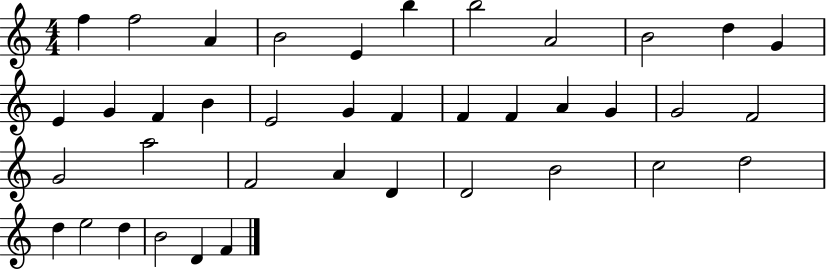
{
  \clef treble
  \numericTimeSignature
  \time 4/4
  \key c \major
  f''4 f''2 a'4 | b'2 e'4 b''4 | b''2 a'2 | b'2 d''4 g'4 | \break e'4 g'4 f'4 b'4 | e'2 g'4 f'4 | f'4 f'4 a'4 g'4 | g'2 f'2 | \break g'2 a''2 | f'2 a'4 d'4 | d'2 b'2 | c''2 d''2 | \break d''4 e''2 d''4 | b'2 d'4 f'4 | \bar "|."
}